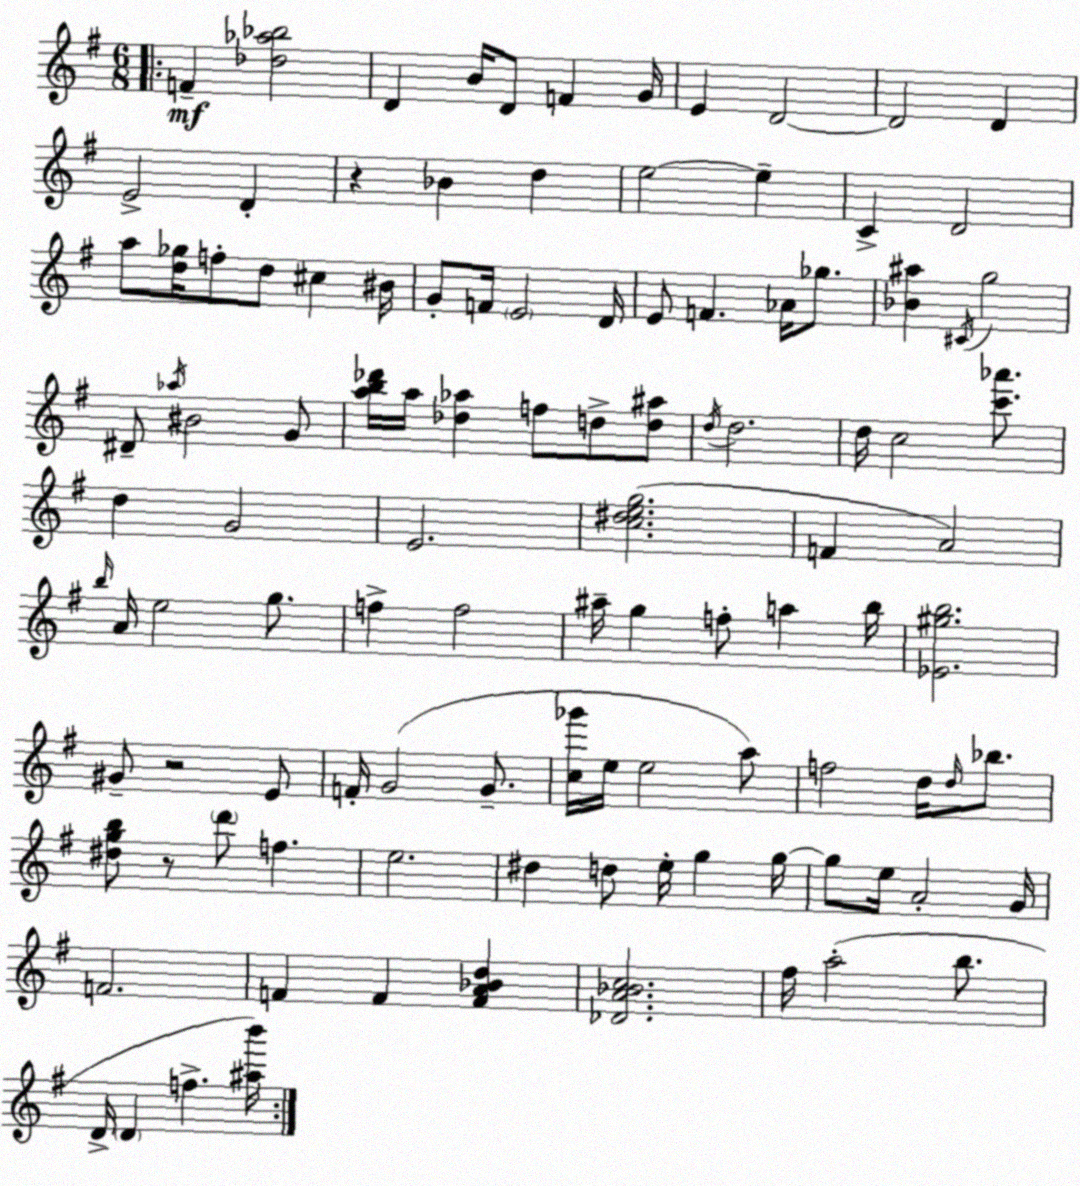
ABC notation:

X:1
T:
M:6/8
L:1/8
K:G
|: !mf!!tenuto!=F2 [_d_a_b]4 | D2 B/2 D =F2 G/2 | E2 D4- | D4 D2 |
!accent!E4 .D2 | z2 _B2 d2 | e4- !tenuto!e2 | !accent!C2 D4 |
a [d_g]/2 .=f d ^c2 ^B/2 | .G =F/2 E4 D/2 | E =F3 _A/2 _g3/2 | [_B^a]2 {/^C/2} g4 |
!tenuto!^D {/_a/2} ^B4 G | [ab_d']/2 a/2 [_d_a]2 =f !accent!=d [=d^a] | {/d/2} d6 | d/2 c4 [c'_a']3/2 |
d2 G4 | E6 | ([c^deg]6 | =F2 A4) |
{b/2} A/2 e4 g3/2 | !accent!=f2 =f4 | !tenuto!^a/2 g2 .=f =a2 b/2 | [_E^gb]6 |
!tenuto!^G z4 E | .=F/2 (G4 !tenuto!G3/2 | [c_g']/2 e/2 e4 a) | =f4 d/2 {d/2} _b3/2 |
[^dgb] z =d' =f3 | e6 | ^d2 =d .e/2 g2 g/2- | g e/2 .A4 G/2 |
=F6 | =F2 =F2 [=FA_Bd]2 | [_DA_Bc]6 | f/2 (.a4 b3/2 |
!accent!D/2 D2 !accent!=f3 [^ab']/2) :|